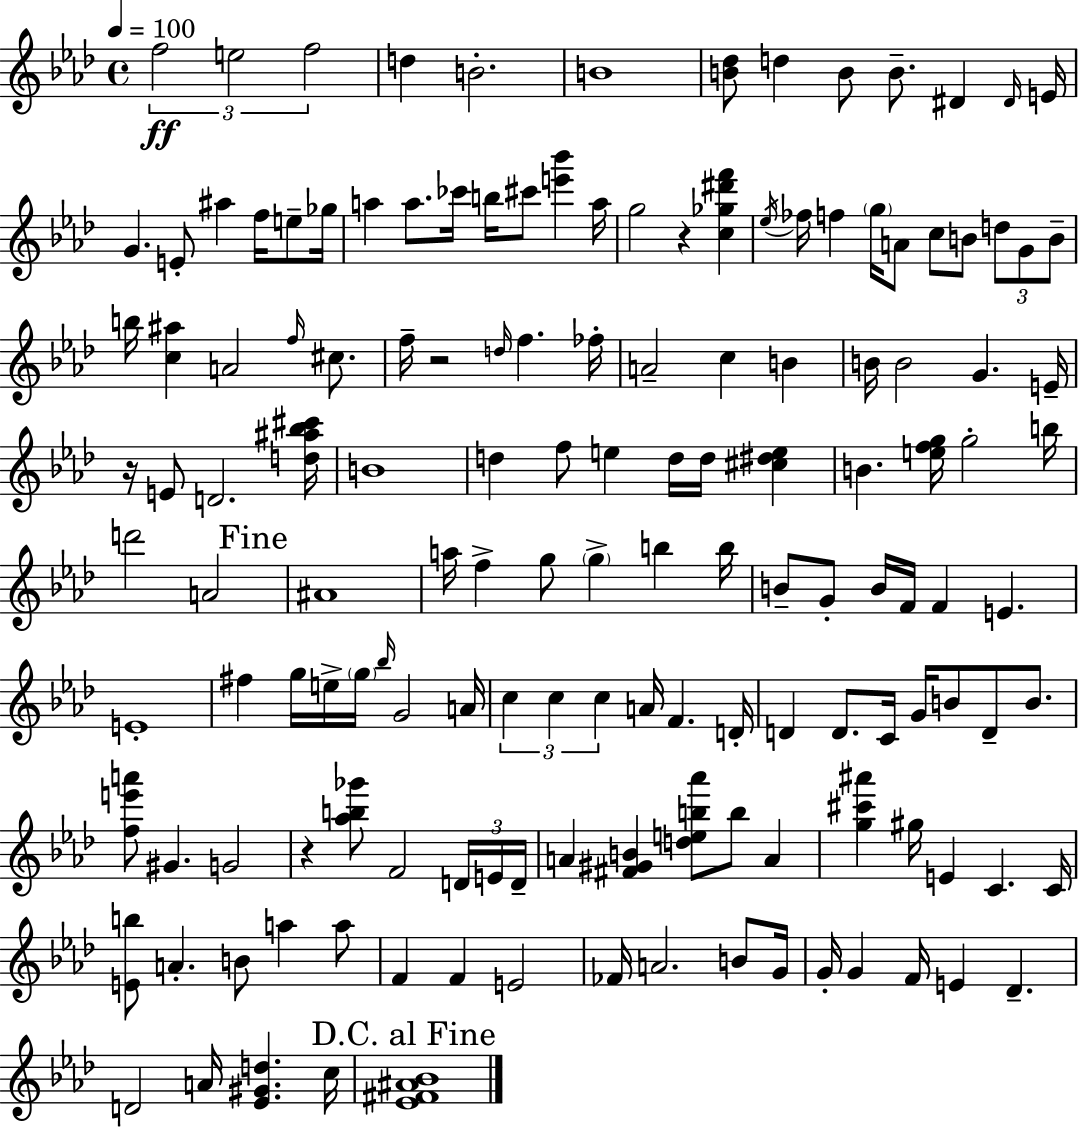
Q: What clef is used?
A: treble